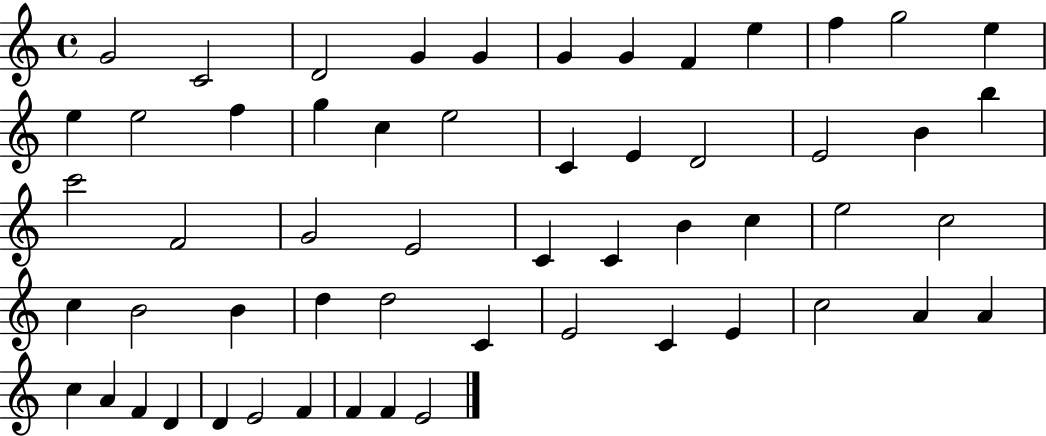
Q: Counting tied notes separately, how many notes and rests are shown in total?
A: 56